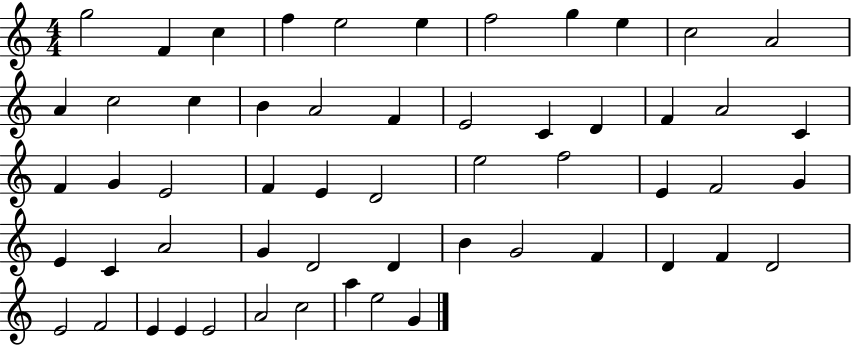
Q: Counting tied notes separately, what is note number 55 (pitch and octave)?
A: E5